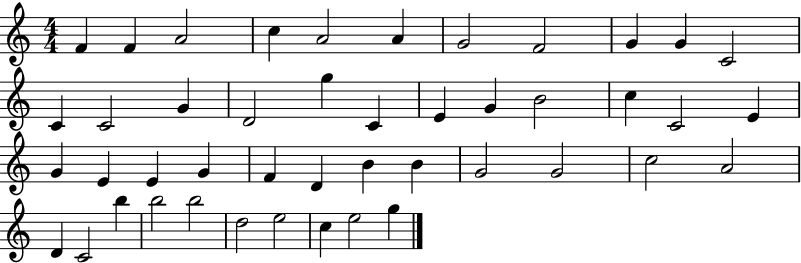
F4/q F4/q A4/h C5/q A4/h A4/q G4/h F4/h G4/q G4/q C4/h C4/q C4/h G4/q D4/h G5/q C4/q E4/q G4/q B4/h C5/q C4/h E4/q G4/q E4/q E4/q G4/q F4/q D4/q B4/q B4/q G4/h G4/h C5/h A4/h D4/q C4/h B5/q B5/h B5/h D5/h E5/h C5/q E5/h G5/q